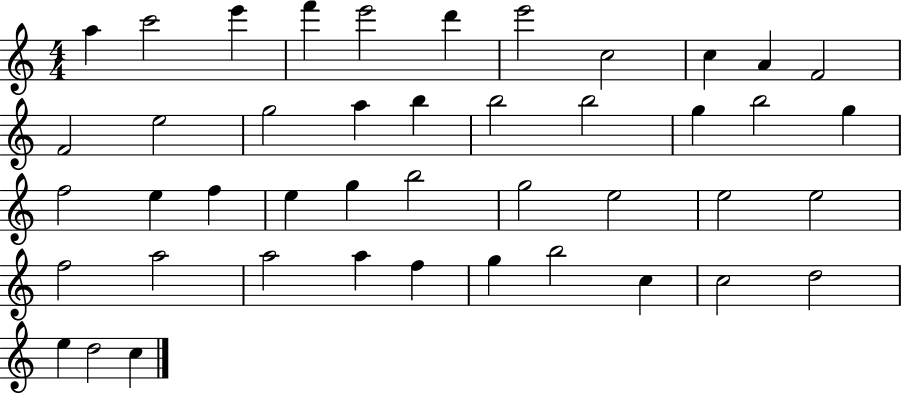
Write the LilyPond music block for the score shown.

{
  \clef treble
  \numericTimeSignature
  \time 4/4
  \key c \major
  a''4 c'''2 e'''4 | f'''4 e'''2 d'''4 | e'''2 c''2 | c''4 a'4 f'2 | \break f'2 e''2 | g''2 a''4 b''4 | b''2 b''2 | g''4 b''2 g''4 | \break f''2 e''4 f''4 | e''4 g''4 b''2 | g''2 e''2 | e''2 e''2 | \break f''2 a''2 | a''2 a''4 f''4 | g''4 b''2 c''4 | c''2 d''2 | \break e''4 d''2 c''4 | \bar "|."
}